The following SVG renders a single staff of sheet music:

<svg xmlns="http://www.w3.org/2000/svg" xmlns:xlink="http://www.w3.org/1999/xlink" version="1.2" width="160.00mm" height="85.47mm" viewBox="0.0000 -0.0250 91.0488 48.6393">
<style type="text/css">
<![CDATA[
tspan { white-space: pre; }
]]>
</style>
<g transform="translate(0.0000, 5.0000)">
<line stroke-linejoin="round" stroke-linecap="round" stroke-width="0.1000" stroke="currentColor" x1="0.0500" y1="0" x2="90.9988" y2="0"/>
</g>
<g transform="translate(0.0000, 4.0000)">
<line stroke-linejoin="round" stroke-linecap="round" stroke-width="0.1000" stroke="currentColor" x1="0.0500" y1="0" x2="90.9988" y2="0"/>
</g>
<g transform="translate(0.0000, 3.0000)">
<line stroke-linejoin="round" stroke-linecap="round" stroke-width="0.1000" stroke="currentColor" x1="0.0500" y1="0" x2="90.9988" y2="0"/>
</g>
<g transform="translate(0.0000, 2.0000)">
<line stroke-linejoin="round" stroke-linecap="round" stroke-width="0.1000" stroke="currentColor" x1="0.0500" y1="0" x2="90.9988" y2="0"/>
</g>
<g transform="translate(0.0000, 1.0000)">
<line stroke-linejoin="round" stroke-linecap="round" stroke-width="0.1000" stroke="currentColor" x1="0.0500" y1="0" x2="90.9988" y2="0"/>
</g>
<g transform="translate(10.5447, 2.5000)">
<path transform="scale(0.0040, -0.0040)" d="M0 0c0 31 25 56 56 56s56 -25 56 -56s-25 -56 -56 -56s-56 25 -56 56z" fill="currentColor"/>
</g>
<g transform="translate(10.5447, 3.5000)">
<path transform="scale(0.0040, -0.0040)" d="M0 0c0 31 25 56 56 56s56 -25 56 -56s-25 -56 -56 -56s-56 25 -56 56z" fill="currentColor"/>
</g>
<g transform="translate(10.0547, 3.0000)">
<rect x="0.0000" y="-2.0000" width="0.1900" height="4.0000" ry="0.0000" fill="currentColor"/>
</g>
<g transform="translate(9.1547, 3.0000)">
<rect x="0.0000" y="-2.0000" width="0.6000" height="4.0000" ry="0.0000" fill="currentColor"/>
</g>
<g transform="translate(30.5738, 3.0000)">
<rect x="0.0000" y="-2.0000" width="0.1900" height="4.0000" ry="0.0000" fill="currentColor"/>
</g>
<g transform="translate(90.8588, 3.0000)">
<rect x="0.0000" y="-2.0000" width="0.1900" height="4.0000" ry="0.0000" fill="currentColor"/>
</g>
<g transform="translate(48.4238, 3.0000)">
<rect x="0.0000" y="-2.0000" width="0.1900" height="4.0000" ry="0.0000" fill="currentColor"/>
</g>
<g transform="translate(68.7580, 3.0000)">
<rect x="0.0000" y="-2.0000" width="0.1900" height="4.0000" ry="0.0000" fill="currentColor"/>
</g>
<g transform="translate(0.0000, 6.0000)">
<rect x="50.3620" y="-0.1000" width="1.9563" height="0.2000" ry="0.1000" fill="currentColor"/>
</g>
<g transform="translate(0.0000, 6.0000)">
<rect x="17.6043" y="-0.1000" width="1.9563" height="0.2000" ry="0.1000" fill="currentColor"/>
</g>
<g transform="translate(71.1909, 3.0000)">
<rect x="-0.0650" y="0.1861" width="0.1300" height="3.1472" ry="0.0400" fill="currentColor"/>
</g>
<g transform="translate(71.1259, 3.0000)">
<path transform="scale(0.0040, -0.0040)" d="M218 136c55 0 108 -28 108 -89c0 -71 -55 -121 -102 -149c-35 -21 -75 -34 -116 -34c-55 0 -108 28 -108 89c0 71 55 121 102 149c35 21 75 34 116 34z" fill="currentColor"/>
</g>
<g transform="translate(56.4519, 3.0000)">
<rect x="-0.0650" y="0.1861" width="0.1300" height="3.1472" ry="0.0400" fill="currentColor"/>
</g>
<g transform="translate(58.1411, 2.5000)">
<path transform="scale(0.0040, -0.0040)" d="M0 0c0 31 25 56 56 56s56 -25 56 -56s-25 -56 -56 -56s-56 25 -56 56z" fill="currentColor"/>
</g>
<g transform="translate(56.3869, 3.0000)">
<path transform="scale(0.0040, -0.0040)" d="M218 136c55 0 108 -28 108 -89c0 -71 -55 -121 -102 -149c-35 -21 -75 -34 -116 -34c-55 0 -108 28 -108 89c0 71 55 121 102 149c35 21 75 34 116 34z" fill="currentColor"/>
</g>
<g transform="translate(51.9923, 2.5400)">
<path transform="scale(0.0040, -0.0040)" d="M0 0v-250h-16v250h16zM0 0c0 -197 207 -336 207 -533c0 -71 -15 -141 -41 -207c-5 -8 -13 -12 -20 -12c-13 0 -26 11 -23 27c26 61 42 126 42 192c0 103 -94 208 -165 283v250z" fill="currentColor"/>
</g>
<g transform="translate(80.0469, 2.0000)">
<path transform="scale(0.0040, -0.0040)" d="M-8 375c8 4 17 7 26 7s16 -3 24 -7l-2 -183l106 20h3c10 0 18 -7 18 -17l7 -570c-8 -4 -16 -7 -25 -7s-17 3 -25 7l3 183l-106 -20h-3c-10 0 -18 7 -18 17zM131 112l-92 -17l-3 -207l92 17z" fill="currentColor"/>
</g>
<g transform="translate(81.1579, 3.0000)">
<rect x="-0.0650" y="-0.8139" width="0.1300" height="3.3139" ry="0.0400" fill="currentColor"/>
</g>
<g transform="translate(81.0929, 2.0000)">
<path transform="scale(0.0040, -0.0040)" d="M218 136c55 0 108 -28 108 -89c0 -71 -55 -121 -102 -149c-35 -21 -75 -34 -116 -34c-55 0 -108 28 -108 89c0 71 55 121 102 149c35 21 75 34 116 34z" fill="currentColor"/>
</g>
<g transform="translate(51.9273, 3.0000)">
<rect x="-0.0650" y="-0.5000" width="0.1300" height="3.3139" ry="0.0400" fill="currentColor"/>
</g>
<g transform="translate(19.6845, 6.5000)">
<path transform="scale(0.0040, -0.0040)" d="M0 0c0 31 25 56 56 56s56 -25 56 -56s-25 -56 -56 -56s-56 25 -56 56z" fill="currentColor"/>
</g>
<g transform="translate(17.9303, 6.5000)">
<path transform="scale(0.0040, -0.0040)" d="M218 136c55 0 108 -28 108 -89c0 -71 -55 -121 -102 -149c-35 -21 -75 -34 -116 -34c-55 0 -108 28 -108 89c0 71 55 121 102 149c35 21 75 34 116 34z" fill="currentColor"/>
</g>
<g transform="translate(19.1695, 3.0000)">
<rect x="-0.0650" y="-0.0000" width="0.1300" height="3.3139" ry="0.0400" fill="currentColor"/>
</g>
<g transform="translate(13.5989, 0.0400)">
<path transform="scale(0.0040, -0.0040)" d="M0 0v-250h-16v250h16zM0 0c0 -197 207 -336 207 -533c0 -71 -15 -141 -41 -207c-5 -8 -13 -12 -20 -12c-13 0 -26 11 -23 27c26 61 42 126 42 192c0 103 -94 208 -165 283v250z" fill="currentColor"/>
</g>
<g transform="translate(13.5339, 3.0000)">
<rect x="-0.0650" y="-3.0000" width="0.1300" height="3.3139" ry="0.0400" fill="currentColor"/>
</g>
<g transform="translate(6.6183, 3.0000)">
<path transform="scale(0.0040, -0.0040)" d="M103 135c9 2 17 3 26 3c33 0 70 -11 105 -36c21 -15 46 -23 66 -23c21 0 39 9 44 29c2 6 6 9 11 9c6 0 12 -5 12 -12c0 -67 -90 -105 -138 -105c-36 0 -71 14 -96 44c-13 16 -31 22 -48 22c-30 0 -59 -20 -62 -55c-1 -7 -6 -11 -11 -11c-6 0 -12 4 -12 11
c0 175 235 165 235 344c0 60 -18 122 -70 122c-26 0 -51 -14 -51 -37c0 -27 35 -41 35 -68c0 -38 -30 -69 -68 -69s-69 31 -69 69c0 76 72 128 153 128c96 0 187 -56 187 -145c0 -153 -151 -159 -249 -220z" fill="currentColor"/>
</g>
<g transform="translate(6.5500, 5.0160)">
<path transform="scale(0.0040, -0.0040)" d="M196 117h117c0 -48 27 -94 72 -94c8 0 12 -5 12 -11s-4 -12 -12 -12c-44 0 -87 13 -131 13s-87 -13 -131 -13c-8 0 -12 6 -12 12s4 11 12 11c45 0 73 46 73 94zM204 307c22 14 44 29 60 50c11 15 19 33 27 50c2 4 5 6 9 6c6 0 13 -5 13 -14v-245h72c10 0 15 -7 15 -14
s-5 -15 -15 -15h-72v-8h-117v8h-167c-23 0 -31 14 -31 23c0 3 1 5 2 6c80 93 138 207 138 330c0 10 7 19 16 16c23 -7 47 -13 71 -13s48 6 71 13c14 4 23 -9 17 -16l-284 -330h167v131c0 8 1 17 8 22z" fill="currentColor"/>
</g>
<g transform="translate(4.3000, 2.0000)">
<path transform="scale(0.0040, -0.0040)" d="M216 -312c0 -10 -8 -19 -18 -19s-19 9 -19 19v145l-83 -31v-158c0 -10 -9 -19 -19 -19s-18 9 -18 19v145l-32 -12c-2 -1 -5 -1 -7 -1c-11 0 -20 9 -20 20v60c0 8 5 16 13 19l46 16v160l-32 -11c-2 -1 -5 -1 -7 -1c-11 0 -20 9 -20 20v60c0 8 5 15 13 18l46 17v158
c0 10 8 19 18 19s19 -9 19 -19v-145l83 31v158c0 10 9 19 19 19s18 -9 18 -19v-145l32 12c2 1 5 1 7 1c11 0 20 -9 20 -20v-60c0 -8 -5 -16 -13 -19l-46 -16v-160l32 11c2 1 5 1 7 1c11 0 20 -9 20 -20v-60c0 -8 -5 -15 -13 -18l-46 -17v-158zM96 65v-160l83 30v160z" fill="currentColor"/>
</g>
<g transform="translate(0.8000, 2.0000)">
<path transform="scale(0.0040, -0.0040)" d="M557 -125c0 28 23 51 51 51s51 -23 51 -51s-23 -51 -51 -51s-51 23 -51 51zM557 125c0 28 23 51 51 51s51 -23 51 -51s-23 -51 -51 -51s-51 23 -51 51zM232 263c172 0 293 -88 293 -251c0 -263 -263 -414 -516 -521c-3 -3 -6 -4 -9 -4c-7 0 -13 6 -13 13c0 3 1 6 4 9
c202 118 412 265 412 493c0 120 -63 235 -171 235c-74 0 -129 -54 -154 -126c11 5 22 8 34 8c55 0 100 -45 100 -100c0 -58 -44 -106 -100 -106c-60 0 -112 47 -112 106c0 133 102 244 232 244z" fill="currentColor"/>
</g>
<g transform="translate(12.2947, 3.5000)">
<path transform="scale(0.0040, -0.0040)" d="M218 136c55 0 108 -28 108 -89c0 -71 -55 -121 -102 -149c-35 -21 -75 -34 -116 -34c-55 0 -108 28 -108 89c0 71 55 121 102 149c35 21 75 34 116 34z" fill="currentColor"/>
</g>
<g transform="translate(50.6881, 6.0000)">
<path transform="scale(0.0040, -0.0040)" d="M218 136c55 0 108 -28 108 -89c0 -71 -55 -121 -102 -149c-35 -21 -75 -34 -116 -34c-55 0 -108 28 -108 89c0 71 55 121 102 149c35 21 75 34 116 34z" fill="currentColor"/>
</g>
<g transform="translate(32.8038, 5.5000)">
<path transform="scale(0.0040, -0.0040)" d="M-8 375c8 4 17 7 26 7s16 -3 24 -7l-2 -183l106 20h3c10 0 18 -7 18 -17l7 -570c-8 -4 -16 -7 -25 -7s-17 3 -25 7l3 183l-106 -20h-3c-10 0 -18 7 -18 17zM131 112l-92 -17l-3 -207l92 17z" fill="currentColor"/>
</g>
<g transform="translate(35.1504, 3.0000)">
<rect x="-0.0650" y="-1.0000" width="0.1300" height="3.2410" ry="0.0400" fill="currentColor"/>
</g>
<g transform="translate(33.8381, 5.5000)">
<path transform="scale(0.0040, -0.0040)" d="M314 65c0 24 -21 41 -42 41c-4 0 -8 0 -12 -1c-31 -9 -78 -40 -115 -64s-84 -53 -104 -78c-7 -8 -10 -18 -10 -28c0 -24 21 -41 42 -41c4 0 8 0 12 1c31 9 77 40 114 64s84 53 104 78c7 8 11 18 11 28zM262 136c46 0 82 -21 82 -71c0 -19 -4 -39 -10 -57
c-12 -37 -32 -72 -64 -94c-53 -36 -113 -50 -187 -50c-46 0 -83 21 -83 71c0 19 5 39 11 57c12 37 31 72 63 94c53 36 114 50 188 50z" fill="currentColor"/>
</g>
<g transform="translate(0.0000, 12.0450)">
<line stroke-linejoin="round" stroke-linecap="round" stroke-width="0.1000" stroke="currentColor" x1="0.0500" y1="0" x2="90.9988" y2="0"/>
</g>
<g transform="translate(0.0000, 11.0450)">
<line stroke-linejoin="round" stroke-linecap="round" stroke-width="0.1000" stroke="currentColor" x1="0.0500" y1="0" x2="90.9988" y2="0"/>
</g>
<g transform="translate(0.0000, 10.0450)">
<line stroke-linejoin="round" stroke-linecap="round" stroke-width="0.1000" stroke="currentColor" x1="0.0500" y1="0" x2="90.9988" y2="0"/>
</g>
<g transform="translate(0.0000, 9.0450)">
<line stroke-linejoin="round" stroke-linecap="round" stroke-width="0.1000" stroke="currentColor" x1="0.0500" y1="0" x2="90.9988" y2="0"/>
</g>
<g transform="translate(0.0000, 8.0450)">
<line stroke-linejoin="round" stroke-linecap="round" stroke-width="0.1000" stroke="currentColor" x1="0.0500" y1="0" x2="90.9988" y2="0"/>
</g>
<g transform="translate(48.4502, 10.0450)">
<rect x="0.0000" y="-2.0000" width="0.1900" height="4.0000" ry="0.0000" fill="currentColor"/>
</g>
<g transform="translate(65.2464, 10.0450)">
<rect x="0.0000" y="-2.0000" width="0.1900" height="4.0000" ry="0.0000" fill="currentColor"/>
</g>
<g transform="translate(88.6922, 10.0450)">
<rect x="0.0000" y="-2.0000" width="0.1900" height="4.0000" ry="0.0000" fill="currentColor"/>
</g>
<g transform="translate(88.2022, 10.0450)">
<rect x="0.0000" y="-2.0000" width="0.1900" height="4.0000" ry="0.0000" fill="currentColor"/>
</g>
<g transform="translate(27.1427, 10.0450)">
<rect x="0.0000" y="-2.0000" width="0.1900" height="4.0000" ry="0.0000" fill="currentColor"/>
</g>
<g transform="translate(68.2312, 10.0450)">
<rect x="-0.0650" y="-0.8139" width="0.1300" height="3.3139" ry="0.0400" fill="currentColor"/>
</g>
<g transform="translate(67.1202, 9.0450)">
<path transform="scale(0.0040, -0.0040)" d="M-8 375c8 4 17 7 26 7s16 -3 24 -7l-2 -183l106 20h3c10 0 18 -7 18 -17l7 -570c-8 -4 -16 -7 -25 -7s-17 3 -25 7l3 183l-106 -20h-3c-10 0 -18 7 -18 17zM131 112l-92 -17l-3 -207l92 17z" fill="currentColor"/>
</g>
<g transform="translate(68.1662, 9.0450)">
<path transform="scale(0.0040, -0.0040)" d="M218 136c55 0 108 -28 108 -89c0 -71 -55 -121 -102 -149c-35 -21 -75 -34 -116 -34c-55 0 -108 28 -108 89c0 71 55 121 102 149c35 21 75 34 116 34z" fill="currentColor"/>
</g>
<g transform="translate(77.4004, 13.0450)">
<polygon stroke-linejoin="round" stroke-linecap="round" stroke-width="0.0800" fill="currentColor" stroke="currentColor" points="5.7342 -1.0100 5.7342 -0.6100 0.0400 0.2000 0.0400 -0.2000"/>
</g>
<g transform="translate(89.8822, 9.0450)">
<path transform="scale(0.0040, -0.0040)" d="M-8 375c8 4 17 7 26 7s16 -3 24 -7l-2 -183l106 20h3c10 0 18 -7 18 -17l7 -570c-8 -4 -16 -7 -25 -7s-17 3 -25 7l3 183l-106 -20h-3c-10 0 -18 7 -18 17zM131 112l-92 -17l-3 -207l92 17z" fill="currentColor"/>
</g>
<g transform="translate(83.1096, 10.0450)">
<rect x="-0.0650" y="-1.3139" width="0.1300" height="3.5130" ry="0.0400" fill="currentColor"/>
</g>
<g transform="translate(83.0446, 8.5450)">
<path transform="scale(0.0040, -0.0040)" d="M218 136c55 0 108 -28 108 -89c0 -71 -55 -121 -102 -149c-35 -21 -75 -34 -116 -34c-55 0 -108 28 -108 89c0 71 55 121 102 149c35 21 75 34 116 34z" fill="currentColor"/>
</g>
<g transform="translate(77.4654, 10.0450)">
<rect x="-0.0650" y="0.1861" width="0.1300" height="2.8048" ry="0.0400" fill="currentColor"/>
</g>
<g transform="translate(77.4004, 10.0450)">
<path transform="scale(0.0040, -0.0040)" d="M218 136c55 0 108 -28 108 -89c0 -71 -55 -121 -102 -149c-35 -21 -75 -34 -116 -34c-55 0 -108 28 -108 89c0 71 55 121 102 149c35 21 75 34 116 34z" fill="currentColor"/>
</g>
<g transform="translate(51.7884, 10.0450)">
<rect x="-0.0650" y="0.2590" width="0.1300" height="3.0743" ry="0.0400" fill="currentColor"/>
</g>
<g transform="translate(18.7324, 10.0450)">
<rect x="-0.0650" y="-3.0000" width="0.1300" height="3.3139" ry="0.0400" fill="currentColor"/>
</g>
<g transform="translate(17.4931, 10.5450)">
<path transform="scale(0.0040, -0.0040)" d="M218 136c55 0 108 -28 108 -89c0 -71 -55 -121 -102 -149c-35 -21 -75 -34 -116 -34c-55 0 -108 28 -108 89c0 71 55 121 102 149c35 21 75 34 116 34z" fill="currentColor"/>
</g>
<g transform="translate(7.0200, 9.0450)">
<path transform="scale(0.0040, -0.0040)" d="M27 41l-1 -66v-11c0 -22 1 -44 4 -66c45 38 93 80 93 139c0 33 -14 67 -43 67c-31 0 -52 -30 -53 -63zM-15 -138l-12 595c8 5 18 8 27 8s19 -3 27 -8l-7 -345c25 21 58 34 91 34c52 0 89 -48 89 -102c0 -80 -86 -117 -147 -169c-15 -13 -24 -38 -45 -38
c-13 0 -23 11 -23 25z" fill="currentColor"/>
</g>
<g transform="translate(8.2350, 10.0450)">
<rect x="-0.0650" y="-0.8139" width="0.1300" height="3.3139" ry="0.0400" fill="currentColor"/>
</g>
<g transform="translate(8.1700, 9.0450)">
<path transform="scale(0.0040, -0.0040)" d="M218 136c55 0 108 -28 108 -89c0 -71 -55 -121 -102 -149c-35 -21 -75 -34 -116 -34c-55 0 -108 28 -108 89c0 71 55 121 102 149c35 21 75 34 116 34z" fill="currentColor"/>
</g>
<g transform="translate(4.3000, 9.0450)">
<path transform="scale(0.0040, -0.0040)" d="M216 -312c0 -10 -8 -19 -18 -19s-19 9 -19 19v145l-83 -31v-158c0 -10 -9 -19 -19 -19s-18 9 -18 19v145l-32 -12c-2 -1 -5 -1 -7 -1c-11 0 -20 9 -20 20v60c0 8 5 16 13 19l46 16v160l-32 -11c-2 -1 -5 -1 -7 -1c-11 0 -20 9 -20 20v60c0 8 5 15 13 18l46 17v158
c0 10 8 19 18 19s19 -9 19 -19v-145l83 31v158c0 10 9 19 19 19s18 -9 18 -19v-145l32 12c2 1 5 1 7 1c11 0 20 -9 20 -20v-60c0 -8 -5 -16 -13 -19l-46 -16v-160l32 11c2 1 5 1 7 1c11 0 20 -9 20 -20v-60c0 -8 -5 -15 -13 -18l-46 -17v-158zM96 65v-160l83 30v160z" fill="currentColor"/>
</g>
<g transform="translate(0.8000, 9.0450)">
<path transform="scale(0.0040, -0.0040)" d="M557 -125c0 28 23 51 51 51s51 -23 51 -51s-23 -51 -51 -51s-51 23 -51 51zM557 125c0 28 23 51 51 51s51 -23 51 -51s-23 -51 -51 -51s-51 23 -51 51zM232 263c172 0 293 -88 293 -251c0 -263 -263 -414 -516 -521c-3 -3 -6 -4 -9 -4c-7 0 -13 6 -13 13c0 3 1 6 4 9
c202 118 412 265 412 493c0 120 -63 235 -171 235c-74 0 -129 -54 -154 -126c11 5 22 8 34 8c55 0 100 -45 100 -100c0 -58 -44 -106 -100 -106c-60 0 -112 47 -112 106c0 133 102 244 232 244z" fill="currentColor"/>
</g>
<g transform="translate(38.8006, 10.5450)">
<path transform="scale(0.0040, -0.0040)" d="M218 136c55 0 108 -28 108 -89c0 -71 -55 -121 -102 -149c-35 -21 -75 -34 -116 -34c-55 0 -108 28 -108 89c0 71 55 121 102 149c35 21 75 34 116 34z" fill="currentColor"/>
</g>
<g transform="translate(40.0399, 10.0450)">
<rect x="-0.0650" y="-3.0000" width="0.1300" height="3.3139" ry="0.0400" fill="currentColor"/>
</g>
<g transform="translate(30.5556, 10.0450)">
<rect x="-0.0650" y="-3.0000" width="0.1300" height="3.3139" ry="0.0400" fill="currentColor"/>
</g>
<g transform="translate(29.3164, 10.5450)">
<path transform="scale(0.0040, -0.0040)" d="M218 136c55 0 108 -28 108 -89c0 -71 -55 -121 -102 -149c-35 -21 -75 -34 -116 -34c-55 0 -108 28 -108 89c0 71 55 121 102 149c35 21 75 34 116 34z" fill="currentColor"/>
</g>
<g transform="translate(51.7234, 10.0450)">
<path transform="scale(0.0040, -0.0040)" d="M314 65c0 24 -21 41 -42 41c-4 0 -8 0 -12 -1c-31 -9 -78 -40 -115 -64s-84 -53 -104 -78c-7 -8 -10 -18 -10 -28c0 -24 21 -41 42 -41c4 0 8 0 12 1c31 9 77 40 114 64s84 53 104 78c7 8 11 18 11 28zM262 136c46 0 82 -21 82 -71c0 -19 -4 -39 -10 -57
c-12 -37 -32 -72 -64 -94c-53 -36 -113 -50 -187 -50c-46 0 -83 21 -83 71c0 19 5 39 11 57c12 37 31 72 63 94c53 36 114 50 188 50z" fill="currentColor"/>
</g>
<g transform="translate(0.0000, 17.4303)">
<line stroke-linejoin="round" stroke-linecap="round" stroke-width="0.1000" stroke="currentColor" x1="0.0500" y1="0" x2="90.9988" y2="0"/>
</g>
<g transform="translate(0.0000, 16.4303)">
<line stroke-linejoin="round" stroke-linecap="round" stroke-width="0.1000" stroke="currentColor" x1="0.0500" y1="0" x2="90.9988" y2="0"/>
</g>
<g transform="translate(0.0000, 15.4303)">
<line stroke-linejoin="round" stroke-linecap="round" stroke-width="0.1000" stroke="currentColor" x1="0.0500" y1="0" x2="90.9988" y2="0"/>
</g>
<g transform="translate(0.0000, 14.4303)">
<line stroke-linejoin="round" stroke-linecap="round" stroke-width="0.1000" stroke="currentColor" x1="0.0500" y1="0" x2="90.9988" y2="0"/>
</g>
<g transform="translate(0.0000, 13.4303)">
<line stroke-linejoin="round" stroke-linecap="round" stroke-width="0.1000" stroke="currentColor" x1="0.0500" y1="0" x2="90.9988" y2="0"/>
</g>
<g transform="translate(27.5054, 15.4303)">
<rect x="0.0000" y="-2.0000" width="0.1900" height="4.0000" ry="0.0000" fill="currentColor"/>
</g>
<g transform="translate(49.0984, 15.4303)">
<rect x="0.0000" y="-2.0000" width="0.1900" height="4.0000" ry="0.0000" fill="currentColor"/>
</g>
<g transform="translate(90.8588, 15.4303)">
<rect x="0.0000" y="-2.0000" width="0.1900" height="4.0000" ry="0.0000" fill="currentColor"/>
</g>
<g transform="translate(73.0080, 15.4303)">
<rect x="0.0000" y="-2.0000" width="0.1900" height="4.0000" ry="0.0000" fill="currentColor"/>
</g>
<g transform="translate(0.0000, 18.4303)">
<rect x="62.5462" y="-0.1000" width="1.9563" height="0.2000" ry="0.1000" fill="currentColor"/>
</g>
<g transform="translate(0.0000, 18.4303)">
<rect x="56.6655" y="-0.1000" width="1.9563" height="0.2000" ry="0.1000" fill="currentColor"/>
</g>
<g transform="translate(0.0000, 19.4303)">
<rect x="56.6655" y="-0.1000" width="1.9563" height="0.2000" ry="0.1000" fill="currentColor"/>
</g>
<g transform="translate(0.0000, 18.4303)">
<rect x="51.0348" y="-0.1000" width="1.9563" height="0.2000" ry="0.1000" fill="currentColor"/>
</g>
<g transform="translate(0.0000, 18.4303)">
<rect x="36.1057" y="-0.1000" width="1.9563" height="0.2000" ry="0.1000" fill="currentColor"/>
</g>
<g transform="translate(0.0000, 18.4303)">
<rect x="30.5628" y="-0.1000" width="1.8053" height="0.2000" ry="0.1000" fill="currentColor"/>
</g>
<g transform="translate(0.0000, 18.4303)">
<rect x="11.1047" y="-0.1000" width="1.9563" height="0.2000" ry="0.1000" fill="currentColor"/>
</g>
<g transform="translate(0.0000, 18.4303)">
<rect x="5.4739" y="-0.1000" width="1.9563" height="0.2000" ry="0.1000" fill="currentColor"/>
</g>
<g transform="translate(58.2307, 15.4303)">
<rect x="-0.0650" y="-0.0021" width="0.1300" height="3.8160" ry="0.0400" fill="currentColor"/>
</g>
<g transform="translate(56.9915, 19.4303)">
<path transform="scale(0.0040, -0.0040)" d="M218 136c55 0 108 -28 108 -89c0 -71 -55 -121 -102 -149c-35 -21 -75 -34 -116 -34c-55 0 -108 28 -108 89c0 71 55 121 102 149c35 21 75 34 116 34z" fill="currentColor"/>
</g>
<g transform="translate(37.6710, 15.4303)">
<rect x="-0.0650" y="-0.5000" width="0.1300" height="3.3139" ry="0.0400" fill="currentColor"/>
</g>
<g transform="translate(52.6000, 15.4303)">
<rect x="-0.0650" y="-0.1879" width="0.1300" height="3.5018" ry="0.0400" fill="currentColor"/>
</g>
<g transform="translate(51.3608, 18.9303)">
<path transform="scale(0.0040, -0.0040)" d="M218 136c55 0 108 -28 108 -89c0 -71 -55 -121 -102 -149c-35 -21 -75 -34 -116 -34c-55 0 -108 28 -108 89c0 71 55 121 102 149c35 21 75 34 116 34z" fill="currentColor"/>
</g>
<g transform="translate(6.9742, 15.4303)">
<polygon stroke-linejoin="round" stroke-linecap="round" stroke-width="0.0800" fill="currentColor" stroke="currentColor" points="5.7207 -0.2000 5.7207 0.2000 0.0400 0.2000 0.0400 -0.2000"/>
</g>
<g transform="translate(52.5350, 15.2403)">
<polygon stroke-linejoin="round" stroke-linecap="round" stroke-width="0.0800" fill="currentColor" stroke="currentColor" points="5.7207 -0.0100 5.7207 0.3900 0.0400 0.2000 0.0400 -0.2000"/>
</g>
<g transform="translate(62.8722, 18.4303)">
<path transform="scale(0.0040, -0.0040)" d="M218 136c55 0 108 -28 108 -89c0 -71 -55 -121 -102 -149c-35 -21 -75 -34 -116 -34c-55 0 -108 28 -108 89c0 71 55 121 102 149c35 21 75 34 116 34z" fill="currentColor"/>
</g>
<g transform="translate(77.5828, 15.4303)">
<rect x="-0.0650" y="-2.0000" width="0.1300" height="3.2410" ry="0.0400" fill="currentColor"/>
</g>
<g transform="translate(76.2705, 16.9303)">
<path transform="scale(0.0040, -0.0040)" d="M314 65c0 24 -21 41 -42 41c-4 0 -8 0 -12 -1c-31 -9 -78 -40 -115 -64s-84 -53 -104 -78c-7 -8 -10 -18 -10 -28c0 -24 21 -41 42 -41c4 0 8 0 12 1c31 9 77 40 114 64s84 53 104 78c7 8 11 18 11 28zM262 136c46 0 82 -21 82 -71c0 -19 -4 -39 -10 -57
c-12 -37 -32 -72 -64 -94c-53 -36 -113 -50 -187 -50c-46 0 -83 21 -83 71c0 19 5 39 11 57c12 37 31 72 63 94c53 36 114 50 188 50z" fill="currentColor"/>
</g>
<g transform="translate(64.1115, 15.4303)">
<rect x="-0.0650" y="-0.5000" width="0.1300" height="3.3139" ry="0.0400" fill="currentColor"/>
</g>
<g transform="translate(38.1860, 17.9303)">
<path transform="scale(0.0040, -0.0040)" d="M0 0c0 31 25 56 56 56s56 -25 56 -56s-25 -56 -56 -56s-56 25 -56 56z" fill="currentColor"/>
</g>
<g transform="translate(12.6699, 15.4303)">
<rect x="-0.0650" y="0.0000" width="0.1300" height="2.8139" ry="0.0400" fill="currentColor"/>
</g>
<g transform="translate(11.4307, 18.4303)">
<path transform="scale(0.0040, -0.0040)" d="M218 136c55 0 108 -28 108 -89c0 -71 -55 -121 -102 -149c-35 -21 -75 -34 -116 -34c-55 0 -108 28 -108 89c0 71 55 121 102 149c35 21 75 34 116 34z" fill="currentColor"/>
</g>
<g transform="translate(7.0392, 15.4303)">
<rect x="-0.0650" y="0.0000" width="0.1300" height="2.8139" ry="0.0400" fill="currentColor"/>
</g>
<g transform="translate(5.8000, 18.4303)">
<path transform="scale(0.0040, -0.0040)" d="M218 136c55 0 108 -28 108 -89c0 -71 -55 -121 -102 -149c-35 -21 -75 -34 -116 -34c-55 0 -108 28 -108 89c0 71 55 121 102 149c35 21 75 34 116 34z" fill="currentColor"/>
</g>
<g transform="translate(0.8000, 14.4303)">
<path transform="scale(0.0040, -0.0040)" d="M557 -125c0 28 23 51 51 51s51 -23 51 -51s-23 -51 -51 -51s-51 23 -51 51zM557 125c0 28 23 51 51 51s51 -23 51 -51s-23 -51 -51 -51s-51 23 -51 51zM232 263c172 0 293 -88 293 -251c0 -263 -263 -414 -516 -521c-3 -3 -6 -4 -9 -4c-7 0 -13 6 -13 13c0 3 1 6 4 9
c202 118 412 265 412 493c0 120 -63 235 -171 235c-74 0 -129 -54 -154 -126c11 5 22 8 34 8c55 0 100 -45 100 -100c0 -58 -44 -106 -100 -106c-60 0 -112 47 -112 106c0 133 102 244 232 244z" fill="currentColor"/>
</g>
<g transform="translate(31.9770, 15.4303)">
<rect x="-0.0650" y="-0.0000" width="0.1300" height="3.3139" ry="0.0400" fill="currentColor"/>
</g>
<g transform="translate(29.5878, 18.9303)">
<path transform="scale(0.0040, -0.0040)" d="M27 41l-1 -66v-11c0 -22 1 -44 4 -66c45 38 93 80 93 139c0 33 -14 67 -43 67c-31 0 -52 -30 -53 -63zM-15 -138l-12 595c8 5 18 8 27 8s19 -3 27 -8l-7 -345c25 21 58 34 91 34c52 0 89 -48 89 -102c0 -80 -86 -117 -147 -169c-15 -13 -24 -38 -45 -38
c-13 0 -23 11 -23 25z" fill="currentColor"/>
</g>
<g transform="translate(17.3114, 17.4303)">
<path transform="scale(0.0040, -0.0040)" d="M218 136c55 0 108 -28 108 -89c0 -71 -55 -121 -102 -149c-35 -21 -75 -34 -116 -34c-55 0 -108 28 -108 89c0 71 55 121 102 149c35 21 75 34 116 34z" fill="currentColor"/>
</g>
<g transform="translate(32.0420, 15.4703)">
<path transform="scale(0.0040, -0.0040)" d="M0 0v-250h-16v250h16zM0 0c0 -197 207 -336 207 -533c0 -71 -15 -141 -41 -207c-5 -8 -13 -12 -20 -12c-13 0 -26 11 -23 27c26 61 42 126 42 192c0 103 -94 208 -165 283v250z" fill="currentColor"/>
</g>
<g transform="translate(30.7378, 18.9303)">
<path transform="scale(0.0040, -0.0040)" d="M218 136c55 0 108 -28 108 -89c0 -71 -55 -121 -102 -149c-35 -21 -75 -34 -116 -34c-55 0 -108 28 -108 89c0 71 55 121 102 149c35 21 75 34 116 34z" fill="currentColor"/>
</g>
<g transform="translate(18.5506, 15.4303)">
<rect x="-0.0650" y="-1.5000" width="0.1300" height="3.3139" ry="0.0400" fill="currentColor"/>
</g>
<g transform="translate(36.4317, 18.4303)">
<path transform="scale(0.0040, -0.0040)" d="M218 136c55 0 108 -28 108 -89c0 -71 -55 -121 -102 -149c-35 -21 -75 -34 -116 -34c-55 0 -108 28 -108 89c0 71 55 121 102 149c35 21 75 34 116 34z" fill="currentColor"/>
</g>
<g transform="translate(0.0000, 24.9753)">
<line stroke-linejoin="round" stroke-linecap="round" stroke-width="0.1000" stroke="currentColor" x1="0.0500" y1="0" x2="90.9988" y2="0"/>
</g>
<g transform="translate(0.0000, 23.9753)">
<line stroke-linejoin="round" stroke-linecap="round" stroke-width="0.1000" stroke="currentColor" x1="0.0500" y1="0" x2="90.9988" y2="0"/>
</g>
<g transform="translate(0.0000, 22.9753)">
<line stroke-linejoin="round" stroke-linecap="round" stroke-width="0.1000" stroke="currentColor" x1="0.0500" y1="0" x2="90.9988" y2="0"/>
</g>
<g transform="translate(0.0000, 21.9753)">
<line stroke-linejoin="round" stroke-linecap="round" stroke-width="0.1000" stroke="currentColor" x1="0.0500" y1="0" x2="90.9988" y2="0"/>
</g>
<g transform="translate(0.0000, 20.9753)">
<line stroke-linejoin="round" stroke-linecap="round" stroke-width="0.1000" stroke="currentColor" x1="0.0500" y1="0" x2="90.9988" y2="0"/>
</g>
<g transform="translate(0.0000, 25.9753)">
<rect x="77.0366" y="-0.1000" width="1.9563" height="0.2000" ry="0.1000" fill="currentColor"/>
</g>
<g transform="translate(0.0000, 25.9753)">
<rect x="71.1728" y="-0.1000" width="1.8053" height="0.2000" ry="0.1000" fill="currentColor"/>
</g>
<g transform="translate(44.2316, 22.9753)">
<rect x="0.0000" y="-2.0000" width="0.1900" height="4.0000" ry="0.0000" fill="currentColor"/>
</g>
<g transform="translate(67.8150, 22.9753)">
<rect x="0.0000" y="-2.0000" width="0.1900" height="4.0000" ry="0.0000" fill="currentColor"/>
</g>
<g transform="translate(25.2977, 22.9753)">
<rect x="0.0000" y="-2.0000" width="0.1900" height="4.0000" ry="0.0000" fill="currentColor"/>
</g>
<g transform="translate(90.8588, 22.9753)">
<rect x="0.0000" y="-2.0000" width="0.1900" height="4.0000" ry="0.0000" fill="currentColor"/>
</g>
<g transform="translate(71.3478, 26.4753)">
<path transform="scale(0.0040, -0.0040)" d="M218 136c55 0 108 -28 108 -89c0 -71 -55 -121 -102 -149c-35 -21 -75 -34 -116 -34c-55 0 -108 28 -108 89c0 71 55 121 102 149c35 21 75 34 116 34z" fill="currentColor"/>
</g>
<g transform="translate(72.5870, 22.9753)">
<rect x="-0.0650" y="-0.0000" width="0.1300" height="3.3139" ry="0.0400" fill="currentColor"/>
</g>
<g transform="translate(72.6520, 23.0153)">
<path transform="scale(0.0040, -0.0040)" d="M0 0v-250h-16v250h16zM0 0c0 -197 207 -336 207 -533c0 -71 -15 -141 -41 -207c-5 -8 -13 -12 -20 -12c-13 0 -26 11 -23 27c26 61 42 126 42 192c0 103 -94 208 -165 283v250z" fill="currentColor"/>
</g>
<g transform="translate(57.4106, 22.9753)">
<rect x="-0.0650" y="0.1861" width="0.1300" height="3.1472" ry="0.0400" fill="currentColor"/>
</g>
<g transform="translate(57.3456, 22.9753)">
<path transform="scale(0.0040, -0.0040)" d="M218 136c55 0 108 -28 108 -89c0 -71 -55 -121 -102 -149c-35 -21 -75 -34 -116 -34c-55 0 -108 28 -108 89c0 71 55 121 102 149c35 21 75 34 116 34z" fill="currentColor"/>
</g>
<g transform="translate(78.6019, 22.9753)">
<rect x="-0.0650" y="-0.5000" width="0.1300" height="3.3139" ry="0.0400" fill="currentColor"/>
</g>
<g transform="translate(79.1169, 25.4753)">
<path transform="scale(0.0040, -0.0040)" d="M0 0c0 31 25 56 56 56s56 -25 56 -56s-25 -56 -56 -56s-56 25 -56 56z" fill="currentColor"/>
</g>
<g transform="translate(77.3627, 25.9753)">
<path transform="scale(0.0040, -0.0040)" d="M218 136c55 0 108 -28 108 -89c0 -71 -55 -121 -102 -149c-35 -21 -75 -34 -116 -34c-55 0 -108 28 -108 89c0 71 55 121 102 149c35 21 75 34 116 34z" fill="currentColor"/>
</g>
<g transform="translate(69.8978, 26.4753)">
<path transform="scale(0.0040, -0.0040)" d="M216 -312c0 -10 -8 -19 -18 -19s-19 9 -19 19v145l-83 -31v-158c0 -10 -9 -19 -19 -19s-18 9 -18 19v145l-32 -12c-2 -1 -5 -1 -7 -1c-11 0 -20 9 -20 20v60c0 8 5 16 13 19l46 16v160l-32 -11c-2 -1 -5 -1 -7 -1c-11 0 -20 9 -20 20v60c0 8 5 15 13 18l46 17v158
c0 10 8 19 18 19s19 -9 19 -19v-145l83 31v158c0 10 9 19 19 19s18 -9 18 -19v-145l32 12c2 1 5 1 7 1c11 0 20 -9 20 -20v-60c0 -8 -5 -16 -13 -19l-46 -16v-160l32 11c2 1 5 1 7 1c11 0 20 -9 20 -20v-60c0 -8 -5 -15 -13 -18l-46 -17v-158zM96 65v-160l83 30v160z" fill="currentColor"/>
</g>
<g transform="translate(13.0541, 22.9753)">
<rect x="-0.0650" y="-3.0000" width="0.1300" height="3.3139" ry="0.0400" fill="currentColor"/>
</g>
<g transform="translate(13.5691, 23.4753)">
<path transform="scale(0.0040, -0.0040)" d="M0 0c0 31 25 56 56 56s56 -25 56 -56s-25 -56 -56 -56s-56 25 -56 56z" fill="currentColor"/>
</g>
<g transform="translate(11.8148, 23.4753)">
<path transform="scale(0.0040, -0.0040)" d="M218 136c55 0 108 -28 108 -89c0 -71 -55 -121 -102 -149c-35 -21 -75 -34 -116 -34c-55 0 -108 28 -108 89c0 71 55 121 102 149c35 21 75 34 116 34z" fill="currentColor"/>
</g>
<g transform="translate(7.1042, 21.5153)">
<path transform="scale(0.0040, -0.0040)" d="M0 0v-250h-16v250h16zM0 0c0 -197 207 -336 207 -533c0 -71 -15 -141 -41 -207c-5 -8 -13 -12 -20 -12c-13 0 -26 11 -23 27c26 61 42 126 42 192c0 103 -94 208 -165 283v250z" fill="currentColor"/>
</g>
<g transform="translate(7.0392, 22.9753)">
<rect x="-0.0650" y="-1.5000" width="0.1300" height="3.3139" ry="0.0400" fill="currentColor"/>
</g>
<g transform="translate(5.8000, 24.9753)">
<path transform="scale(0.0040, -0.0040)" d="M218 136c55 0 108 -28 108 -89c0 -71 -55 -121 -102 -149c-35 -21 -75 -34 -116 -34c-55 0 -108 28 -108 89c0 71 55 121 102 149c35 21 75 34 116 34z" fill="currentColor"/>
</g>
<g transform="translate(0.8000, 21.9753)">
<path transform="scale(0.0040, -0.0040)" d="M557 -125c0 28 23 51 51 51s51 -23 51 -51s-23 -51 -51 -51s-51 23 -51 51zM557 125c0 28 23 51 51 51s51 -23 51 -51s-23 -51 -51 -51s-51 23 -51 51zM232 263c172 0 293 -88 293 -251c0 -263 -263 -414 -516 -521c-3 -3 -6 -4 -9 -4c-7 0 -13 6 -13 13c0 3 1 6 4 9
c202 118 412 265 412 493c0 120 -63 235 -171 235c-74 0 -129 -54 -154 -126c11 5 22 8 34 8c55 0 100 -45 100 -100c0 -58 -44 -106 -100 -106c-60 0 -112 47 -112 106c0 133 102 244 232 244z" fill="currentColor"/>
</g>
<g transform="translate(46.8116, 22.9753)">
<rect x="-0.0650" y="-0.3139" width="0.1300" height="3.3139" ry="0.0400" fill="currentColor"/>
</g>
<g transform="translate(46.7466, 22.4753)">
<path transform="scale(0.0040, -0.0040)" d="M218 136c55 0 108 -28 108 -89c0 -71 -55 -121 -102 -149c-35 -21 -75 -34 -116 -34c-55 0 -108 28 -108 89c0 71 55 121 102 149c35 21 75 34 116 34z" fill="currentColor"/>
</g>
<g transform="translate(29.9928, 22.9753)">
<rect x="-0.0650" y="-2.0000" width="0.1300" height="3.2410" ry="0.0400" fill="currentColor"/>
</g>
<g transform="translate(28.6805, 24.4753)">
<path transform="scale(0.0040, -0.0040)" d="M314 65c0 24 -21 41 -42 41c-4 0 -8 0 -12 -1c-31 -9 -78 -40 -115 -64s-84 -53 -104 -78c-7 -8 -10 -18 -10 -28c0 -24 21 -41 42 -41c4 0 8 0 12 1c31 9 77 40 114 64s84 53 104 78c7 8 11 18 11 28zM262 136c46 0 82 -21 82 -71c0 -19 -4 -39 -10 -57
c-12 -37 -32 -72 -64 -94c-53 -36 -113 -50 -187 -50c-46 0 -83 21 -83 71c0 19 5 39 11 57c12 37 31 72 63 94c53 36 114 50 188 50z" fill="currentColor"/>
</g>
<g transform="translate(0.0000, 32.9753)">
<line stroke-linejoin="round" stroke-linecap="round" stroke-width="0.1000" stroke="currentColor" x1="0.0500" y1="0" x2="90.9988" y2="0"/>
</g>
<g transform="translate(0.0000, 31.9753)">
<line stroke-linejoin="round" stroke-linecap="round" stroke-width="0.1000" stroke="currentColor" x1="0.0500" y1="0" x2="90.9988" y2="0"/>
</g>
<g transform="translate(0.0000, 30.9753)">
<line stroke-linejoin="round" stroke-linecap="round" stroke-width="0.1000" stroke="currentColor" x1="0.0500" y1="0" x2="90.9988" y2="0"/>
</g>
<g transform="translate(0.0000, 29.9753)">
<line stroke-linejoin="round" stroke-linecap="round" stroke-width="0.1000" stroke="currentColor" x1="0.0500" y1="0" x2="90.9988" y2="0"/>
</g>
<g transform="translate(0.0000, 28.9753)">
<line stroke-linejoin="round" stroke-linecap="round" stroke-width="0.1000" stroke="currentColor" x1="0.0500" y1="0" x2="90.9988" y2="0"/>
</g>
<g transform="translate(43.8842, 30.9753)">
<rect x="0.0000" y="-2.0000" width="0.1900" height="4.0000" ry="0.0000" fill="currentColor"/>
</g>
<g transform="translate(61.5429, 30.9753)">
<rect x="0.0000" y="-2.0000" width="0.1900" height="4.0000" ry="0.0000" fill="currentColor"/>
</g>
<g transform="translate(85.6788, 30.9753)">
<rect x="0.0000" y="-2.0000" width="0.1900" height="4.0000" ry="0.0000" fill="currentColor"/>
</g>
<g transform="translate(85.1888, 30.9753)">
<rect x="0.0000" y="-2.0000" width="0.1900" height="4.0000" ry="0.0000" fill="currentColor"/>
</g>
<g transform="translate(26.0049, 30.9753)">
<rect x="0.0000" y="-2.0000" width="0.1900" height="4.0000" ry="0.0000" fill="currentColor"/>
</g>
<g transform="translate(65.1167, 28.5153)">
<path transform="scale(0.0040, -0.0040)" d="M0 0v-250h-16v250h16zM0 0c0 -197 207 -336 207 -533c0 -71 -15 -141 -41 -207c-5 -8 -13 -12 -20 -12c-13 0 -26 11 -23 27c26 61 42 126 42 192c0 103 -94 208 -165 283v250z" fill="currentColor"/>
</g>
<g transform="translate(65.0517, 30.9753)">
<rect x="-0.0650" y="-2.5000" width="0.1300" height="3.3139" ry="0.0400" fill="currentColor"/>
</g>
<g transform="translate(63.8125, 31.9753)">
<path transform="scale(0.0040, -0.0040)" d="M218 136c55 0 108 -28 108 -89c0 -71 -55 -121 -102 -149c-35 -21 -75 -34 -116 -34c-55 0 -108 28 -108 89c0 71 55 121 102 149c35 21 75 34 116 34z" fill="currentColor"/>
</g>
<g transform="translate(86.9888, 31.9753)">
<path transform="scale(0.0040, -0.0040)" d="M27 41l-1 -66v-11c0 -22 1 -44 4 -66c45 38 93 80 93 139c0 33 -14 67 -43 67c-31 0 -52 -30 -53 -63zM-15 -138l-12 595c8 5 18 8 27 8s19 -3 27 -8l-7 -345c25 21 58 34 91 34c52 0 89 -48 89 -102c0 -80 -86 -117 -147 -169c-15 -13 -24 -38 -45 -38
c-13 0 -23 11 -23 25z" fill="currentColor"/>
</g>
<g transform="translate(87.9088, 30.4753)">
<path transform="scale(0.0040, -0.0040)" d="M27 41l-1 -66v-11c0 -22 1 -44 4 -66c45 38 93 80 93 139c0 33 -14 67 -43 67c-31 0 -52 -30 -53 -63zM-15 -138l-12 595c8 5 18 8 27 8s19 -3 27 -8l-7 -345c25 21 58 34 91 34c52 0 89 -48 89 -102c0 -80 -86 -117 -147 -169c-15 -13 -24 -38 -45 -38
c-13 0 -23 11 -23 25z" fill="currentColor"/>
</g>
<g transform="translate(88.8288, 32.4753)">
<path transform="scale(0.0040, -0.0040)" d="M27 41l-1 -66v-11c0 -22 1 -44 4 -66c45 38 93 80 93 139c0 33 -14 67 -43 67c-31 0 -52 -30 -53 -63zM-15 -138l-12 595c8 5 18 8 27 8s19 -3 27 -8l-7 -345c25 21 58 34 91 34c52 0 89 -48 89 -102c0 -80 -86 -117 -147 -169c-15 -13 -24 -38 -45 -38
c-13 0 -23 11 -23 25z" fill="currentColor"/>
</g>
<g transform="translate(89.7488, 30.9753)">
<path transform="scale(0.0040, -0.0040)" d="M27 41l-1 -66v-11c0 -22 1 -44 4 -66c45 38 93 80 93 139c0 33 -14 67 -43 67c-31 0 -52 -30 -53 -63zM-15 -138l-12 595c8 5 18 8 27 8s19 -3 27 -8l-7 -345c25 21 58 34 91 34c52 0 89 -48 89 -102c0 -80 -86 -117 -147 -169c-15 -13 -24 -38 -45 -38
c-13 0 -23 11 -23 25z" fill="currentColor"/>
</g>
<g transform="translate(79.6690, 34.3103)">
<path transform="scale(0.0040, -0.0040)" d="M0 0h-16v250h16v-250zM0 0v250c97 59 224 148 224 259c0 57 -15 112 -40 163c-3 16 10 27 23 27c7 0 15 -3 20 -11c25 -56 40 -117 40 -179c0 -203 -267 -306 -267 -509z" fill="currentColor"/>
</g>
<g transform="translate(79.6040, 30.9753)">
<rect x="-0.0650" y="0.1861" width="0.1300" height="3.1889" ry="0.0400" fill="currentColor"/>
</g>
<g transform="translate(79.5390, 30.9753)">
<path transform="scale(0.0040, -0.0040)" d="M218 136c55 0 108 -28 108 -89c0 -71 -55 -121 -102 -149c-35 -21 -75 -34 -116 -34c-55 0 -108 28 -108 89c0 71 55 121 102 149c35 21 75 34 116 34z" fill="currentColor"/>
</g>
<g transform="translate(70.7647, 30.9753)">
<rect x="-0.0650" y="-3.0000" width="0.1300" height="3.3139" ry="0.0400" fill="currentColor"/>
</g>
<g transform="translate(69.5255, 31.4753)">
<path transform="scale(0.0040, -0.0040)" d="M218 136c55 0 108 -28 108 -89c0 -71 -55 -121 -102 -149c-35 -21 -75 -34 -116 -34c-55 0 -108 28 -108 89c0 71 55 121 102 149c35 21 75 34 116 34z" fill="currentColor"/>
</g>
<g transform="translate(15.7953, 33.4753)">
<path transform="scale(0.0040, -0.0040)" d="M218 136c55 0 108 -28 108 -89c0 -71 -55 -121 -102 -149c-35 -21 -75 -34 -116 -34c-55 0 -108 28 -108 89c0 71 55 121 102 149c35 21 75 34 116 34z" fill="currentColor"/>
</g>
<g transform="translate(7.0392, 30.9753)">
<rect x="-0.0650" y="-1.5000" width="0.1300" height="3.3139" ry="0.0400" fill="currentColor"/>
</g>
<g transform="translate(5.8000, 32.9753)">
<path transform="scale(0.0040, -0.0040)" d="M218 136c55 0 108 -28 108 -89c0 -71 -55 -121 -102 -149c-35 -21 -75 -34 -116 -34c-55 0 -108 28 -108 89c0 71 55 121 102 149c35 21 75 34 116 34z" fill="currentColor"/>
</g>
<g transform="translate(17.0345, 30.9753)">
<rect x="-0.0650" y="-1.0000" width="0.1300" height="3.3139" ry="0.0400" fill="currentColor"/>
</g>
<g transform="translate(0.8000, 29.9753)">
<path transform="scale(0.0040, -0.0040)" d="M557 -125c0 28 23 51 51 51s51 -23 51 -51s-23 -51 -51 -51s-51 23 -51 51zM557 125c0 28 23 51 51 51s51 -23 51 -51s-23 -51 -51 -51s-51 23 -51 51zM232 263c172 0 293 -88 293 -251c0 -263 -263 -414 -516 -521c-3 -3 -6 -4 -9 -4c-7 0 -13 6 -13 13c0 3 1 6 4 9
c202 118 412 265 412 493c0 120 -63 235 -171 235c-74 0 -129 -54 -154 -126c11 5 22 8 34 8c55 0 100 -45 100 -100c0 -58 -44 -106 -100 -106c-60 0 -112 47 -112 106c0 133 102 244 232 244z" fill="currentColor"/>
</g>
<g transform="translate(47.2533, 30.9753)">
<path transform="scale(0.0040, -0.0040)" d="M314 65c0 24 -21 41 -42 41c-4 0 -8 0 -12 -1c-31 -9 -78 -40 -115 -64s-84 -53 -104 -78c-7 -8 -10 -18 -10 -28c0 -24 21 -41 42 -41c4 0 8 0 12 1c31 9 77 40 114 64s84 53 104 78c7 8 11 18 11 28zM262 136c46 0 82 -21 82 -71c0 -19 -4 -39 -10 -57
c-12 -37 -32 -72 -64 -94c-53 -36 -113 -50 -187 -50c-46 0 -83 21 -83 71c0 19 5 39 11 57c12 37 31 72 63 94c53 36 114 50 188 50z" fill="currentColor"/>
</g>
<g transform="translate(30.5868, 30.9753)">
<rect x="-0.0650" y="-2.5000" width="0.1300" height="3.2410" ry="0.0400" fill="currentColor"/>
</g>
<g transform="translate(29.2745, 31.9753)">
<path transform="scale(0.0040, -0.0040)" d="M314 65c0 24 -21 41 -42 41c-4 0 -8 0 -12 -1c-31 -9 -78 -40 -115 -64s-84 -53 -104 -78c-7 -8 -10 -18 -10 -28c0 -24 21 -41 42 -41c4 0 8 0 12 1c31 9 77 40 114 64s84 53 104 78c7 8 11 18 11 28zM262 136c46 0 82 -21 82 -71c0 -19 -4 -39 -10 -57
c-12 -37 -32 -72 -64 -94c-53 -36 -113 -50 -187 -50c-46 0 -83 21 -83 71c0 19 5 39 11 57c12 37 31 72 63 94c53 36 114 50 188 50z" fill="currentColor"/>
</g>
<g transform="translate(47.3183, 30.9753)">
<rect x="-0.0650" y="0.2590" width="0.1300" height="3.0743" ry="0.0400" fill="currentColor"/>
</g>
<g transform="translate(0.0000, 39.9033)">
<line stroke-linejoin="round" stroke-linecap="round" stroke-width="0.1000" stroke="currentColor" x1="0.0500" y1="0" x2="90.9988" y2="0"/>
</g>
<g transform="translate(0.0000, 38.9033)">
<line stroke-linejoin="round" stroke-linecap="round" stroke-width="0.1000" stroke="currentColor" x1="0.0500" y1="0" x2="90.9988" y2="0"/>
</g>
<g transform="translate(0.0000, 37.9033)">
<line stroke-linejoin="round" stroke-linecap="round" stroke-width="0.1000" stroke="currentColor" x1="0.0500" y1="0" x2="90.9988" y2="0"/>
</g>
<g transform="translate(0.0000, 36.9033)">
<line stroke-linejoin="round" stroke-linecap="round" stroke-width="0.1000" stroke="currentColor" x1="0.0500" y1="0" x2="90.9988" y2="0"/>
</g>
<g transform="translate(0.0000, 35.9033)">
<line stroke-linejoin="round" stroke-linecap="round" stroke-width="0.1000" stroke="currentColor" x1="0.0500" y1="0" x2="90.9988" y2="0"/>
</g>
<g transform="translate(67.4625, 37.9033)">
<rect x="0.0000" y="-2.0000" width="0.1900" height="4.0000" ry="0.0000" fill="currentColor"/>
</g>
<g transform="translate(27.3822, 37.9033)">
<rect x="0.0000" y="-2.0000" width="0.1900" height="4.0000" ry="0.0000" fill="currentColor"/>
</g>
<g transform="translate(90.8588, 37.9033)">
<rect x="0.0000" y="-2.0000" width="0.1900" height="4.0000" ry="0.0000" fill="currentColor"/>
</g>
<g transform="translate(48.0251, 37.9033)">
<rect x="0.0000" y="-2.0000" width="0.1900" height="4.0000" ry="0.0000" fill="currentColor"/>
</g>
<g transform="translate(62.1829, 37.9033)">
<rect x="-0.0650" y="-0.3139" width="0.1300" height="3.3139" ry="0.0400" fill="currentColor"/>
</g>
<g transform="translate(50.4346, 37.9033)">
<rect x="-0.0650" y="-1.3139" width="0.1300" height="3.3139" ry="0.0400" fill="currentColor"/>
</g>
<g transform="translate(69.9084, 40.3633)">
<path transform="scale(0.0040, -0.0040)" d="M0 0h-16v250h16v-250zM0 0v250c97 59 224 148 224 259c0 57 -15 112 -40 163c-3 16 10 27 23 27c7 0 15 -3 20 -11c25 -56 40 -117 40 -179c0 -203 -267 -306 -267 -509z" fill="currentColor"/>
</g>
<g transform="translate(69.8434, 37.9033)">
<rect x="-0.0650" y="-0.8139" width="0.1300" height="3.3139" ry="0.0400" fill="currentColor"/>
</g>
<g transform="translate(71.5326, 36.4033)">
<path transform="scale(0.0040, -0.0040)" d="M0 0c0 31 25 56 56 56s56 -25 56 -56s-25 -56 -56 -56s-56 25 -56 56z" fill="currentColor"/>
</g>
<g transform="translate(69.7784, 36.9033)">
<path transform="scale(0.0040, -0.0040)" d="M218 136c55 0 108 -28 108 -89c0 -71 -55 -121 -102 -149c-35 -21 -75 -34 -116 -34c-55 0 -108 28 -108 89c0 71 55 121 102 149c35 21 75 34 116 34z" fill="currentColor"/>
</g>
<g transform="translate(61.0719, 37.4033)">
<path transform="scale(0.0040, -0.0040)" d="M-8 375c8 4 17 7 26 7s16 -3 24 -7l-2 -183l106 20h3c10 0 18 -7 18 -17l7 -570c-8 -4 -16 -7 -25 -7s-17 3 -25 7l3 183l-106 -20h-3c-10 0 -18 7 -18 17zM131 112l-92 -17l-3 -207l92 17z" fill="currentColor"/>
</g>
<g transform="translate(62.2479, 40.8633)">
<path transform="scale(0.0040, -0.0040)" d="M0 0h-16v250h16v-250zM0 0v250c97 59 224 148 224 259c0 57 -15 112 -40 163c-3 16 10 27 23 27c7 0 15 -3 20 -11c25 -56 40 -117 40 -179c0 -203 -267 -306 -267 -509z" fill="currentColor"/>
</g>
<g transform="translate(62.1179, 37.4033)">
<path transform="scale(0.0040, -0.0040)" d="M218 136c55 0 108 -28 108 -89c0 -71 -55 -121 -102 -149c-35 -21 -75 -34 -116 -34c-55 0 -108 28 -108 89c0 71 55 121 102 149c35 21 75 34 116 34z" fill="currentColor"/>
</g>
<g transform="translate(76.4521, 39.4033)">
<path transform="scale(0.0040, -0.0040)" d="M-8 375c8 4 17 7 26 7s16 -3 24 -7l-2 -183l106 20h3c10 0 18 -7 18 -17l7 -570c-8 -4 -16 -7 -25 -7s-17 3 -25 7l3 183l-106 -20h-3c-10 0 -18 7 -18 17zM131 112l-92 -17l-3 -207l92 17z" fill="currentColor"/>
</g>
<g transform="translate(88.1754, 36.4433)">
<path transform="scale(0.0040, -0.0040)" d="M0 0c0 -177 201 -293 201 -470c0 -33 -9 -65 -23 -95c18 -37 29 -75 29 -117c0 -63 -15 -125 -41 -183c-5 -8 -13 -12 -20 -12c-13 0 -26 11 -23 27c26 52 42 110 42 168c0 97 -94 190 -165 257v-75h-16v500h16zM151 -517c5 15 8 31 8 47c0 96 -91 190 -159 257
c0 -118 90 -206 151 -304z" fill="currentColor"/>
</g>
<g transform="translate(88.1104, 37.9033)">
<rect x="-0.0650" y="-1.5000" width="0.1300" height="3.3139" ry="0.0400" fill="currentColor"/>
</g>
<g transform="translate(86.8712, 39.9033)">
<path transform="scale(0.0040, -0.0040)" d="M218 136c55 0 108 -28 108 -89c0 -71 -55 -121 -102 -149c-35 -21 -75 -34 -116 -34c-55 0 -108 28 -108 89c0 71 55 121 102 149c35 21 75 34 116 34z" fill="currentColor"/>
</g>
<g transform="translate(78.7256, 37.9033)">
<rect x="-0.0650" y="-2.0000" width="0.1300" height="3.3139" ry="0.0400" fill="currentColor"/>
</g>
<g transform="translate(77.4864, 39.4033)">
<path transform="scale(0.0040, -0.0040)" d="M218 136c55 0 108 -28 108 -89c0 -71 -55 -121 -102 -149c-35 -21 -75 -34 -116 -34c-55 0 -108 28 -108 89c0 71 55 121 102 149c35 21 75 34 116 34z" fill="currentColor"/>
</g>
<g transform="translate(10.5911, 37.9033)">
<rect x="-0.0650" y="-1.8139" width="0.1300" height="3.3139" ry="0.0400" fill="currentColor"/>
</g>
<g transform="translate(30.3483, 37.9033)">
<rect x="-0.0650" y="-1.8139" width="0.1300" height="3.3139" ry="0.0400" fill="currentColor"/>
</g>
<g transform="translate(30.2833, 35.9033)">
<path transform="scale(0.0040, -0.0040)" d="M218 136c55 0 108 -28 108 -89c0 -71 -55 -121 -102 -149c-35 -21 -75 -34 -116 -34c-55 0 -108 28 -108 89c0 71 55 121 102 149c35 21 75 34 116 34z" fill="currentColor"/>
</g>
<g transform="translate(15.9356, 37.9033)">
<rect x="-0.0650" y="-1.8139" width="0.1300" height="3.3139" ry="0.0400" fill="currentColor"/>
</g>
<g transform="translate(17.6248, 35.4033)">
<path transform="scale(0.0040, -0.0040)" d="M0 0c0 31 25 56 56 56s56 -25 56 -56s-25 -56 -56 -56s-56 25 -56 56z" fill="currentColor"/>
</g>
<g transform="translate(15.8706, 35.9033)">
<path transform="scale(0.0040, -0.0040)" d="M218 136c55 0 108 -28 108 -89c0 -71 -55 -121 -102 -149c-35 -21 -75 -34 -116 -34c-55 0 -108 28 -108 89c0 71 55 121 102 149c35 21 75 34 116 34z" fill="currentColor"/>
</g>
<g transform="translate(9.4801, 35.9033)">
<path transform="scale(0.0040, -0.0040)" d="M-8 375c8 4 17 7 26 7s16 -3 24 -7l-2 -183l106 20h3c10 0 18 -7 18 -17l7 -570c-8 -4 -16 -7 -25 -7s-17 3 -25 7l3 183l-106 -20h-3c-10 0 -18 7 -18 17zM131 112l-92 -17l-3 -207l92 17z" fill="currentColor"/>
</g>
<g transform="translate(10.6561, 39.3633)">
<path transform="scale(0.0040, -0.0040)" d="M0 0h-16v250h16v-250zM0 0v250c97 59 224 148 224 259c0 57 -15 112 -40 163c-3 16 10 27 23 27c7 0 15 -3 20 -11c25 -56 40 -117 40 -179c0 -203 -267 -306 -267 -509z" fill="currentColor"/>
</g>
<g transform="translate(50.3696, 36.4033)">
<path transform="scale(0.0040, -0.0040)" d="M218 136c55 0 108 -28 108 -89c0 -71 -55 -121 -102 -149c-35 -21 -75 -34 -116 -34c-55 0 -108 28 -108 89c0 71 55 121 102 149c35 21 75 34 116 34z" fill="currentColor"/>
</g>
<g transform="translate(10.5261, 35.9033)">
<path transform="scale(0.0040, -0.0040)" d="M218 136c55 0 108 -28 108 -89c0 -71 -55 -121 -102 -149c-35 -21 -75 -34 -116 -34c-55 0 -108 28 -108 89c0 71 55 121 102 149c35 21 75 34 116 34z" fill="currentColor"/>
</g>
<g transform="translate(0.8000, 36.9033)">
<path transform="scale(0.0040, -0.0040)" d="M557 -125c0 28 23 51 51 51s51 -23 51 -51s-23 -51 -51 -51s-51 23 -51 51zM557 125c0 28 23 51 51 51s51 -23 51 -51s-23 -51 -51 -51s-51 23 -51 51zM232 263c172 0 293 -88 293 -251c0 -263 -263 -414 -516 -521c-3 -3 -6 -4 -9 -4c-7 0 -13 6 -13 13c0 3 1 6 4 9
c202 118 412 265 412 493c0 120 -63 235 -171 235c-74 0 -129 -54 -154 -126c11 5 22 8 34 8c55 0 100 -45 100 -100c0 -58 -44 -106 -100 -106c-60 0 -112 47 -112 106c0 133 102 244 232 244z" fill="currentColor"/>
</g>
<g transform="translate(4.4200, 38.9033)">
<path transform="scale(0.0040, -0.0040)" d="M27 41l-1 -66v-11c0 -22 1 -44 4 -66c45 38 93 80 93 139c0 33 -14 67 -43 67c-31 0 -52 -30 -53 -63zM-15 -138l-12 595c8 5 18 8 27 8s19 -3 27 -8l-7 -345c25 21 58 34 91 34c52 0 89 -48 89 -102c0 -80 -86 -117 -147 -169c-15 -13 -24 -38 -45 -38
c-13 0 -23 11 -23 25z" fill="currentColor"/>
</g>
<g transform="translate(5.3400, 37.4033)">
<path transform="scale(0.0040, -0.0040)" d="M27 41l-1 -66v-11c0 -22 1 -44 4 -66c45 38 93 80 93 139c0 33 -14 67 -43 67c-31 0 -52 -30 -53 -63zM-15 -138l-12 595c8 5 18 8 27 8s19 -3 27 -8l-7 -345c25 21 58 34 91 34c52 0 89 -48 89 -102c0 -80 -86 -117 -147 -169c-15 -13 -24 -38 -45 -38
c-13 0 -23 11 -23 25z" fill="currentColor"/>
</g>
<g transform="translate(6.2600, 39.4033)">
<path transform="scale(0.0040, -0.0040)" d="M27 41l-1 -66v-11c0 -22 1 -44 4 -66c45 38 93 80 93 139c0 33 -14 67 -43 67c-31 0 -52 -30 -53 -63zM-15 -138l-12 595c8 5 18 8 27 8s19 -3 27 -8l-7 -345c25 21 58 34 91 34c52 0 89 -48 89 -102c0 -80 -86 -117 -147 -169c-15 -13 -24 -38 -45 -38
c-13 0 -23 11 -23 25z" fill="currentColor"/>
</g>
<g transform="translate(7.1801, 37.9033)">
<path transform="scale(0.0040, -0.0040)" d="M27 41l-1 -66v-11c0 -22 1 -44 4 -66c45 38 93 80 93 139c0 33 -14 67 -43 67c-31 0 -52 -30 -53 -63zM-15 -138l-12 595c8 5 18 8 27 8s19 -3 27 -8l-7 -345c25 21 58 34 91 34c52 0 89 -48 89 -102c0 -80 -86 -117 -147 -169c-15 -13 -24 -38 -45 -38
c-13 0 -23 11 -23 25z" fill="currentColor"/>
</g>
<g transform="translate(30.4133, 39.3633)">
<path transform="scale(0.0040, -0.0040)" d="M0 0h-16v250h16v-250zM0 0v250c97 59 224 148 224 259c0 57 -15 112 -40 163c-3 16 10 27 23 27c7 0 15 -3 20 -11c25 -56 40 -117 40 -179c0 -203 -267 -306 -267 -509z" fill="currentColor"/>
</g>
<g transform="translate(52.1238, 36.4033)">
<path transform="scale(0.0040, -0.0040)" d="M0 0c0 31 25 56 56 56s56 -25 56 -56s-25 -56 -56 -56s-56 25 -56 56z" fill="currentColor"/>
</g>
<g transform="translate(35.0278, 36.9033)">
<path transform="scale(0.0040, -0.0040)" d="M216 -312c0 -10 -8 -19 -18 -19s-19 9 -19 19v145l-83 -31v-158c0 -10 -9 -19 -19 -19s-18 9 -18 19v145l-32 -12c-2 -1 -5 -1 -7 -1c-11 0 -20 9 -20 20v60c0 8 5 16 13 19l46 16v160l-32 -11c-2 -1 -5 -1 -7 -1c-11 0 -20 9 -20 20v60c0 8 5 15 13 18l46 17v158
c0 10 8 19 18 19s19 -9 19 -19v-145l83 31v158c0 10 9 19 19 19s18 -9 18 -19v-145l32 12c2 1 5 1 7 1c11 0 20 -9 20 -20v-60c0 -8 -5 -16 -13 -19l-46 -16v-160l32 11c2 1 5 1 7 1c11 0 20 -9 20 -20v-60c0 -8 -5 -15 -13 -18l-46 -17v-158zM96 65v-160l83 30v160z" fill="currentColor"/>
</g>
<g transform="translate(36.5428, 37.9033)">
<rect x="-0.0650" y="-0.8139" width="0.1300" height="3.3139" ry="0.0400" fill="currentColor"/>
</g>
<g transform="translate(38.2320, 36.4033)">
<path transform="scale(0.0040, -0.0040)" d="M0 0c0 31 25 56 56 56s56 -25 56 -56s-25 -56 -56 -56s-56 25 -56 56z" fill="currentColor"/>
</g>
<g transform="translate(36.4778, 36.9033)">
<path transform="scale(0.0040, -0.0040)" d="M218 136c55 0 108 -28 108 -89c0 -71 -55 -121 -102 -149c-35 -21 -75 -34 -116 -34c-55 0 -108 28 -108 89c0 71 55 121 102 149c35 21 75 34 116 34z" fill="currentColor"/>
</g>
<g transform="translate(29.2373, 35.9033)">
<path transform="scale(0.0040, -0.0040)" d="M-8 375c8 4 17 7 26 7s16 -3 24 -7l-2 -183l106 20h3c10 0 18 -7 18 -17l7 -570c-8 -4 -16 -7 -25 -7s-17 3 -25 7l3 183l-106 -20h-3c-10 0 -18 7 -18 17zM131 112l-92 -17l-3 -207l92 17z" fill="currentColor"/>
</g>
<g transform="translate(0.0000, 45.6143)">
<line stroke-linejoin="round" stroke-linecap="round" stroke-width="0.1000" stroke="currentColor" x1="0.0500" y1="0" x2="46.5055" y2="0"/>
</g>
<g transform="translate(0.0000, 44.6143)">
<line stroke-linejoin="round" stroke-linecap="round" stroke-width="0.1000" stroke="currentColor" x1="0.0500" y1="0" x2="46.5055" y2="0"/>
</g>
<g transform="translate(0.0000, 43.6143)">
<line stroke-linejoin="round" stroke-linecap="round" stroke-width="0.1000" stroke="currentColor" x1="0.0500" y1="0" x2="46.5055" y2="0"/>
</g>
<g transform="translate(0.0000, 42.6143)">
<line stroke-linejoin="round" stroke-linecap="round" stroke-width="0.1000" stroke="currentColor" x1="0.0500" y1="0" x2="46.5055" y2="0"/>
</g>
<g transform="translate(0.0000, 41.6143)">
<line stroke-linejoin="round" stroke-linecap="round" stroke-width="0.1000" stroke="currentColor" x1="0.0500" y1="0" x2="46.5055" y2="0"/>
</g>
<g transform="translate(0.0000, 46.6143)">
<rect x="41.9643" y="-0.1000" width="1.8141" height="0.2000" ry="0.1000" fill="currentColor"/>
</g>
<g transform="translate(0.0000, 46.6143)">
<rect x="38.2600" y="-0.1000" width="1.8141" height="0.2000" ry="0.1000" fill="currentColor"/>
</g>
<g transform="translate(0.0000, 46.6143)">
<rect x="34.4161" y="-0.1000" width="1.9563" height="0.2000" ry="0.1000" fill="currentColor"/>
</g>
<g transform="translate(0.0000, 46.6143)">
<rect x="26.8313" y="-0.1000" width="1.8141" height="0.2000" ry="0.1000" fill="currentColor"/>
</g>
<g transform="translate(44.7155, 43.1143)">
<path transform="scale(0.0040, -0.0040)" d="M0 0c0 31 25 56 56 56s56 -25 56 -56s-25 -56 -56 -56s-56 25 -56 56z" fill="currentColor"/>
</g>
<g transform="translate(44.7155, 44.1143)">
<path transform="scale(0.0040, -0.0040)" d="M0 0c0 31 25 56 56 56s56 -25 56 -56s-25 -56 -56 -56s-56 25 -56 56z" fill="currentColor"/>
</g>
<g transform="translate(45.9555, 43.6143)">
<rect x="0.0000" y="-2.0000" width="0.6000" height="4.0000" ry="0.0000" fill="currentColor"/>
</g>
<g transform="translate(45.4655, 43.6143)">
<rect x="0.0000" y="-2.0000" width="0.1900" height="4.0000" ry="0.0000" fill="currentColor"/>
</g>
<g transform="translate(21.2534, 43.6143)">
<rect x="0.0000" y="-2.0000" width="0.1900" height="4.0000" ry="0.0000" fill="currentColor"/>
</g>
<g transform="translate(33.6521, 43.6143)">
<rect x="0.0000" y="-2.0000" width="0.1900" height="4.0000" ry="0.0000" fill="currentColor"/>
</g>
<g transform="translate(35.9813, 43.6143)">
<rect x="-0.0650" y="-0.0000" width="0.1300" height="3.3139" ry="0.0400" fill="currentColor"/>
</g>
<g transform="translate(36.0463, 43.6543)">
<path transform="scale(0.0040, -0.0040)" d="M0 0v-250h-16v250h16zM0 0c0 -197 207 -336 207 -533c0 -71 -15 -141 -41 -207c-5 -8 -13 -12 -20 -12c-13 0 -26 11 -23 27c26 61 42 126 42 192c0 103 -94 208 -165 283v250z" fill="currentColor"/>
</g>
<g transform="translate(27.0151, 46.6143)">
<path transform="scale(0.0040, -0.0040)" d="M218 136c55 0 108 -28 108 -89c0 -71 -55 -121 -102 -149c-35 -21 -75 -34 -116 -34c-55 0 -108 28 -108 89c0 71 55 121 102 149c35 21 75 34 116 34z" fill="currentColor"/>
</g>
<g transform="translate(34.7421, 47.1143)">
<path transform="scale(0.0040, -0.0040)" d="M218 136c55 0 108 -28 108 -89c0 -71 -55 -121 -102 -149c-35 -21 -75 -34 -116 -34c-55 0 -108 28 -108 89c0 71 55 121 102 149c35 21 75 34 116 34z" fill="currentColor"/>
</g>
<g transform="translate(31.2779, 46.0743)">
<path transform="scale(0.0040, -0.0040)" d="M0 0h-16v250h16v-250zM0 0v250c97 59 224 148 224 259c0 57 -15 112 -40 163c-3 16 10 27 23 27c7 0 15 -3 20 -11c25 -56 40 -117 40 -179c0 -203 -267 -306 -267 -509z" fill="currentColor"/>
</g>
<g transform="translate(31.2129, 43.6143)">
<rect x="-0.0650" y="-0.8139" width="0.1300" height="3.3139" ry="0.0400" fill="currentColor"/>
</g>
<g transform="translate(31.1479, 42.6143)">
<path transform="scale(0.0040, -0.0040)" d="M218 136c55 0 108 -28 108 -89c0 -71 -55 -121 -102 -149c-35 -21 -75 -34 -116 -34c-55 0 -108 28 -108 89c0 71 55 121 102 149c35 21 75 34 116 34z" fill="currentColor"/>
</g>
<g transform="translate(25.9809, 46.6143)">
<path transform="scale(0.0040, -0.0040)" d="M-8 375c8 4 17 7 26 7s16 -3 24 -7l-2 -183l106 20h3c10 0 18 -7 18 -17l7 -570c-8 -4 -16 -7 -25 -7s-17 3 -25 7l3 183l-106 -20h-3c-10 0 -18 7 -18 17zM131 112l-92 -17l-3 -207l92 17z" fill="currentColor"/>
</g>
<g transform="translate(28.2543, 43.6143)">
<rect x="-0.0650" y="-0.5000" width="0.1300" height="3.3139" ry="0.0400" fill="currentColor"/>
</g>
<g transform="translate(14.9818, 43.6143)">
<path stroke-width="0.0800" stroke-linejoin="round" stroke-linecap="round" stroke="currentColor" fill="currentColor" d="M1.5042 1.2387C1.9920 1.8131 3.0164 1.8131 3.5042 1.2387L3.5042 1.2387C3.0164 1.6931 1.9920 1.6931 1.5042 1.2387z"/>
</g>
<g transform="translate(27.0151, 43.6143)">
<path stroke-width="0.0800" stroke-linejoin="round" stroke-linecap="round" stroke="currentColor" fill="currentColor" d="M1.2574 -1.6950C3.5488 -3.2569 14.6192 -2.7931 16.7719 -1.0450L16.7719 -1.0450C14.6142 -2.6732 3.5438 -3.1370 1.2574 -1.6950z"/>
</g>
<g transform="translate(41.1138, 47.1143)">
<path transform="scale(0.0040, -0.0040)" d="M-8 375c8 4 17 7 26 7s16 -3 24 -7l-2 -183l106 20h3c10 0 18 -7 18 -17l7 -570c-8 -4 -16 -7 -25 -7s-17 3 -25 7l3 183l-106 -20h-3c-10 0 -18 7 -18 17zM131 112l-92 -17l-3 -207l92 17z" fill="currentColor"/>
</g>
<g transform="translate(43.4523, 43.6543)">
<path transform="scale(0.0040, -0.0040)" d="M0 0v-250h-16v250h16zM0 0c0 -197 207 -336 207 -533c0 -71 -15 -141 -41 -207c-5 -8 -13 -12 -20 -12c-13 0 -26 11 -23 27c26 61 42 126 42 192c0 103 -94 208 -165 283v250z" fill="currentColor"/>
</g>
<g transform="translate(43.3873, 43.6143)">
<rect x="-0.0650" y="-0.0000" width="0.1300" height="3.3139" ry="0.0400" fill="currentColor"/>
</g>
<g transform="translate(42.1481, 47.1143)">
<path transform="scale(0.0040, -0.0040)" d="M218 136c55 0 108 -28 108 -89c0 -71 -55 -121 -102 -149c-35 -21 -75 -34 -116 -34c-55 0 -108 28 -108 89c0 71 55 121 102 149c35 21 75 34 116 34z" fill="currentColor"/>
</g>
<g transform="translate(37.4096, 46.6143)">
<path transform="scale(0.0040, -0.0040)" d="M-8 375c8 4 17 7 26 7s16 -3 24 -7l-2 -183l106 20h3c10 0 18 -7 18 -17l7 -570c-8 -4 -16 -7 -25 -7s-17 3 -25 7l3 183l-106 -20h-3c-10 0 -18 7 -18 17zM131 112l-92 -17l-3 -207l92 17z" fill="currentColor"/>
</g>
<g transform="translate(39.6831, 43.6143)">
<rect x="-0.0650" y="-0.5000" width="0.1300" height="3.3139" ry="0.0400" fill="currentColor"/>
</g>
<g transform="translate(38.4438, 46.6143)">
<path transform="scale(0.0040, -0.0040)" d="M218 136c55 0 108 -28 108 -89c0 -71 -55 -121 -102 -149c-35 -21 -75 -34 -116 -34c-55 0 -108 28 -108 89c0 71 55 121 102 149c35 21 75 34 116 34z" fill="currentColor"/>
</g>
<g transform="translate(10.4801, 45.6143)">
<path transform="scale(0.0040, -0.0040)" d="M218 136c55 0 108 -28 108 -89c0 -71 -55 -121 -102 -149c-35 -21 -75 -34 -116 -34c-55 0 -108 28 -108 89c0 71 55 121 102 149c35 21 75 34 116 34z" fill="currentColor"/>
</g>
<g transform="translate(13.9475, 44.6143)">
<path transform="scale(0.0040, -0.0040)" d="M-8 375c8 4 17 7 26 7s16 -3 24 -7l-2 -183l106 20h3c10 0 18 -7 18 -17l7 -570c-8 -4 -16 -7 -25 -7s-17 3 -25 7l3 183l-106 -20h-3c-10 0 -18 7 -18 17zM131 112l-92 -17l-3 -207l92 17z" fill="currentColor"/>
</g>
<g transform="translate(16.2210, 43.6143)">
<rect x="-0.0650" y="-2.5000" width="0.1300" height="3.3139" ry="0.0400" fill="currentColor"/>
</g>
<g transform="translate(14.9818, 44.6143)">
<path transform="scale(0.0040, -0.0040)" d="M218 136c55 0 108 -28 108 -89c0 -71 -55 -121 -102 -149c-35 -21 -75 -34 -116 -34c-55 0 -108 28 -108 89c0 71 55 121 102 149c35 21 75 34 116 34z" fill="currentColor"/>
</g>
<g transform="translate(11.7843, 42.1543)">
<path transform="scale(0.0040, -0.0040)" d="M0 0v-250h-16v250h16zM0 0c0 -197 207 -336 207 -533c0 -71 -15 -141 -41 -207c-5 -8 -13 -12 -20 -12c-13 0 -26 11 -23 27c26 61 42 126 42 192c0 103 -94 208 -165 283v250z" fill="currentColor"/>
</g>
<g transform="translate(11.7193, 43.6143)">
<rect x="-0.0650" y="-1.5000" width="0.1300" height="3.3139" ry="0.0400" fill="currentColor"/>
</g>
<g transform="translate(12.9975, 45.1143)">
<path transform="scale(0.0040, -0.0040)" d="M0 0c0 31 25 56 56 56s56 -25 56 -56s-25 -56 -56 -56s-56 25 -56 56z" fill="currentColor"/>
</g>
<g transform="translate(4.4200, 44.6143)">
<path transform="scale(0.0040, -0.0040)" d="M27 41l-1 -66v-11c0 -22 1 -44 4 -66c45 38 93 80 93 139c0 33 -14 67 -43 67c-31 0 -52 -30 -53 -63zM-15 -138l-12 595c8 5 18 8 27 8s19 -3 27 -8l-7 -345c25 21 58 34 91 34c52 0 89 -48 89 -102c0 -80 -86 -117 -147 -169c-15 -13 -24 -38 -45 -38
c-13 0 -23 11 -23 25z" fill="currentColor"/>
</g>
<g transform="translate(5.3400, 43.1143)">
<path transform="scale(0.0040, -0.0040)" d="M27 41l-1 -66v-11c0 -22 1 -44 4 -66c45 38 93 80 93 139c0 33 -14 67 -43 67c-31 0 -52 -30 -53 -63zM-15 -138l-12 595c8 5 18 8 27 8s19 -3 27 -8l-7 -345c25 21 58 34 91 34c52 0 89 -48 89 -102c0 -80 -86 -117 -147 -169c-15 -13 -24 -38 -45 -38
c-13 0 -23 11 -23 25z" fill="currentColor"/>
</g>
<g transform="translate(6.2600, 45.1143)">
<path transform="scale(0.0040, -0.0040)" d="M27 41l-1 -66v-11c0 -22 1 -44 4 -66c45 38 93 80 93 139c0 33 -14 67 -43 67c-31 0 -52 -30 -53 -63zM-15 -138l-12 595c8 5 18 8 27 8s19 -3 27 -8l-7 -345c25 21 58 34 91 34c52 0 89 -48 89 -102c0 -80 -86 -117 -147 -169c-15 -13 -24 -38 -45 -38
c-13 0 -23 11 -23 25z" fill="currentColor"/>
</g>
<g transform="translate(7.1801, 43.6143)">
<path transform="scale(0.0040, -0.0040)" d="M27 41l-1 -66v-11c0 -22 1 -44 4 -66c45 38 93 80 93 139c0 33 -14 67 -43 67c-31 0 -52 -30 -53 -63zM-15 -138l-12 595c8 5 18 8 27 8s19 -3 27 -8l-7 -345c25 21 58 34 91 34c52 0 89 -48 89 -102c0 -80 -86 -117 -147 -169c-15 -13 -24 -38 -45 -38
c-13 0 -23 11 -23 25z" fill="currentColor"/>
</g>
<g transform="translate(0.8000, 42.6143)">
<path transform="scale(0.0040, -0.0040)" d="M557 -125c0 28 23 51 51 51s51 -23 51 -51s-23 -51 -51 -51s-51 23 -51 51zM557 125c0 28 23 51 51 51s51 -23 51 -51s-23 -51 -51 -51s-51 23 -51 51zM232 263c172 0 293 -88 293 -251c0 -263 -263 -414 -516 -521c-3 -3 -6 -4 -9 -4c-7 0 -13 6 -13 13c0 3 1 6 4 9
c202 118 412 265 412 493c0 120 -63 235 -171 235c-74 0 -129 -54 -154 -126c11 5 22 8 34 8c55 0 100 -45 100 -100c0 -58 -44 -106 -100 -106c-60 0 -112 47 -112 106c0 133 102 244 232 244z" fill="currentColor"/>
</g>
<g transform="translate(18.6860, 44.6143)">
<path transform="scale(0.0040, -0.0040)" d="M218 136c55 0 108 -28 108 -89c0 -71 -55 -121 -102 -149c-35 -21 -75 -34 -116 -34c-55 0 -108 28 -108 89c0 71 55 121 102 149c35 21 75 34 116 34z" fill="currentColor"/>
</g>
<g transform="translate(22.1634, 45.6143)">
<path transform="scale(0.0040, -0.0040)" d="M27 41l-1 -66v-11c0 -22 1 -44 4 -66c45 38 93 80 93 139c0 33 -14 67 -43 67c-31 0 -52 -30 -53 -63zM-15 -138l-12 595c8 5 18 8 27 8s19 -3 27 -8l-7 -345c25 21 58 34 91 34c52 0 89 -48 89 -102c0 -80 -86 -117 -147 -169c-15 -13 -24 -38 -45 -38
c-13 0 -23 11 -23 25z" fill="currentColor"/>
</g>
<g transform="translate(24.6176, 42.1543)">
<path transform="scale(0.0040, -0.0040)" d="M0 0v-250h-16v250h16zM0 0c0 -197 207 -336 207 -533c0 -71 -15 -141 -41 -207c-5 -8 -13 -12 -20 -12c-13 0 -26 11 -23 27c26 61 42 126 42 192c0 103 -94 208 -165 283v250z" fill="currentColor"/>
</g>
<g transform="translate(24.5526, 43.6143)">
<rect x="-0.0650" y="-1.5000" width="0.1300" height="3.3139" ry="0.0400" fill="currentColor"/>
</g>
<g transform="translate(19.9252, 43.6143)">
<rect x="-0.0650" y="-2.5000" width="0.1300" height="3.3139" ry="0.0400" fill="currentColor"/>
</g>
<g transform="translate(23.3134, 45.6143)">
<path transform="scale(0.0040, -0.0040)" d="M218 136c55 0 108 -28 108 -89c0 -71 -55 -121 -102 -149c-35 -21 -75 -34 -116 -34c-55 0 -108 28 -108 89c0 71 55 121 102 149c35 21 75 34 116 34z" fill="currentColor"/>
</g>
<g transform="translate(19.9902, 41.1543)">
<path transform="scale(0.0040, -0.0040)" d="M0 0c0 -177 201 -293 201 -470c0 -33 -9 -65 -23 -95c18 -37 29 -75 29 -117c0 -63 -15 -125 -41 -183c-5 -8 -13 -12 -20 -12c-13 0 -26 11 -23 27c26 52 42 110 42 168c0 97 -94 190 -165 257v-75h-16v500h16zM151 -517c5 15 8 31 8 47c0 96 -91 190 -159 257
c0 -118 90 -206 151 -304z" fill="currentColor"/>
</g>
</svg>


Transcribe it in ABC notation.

X:1
T:
M:2/4
L:1/8
K:G clef=bass
|: C, D,,3 | =F,,4 | E,, D,3 | D,2 =F,2 |
_F,2 C,2 | C,2 C,2 | D,4 | =F,2 D, G, ||
K:C clef=bass
E,, E,, G,,2 | _D,, E,,3 | D,, C,, E,,2 | A,,4 |
G,, C,3 | A,,4 | E,2 D,2 | ^D,, E,,3 |
G,,2 F,,2 | B,,4 | D,4 | B,, C,2 D, ||
K:Ab clef=bass
=A, =A,3 | =A, ^F,3 | G,3 =E, | F,3/2 =A,,2 G,,/2 |
G,,3/2 =B,,2- =B,,/2 | _G,, (=E,,2 F, | D,, =E,,2 =D,,) :|